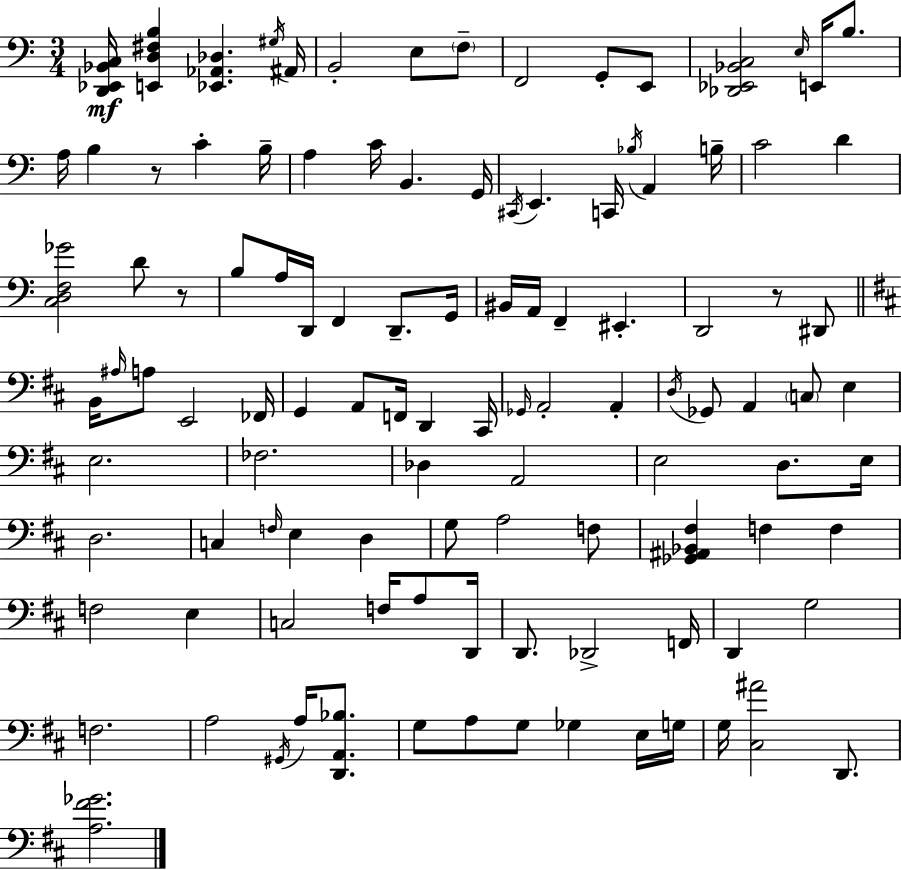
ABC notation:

X:1
T:
M:3/4
L:1/8
K:C clef=bass
!mf![D,,_E,,_B,,C,]/2 [=E,,D,^F,=B,]2 [_E,,_A,,_D,]3 {/^G,/2} ^A,,/2 | .B,,4 E, !tenuto!F, | F,,4 .G,, E,, | [_D,,_E,,_B,,C,]4 {=E,/2} =E,,/2 =B,3/2 |
A,/2 B,2 z .C2 !tenuto!B,/2 | A,2 C/2 B,,3 G,,/2 | {/^C,,/2} E,,3 =C,,/2 {/_B,/2} A,,2 !tenuto!=B,/2 | C4 D2 |
[C,D,F,_G]4 D z | B, A,/2 D,,/2 F,,2 !tenuto!D,,3/2 G,,/2 | ^B,,/2 A,,/2 !tenuto!F,,2 .^E,,3 | D,,4 z ^D,, ||
K:D clef=bass
B,,/2 {^A,/2} =A, E,,4 _F,,/2 | G,,2 A,, =F,,/2 D,,2 C,,/2 | {_G,,/2} .A,,4 .A,,2 | {/D,/2} _G,, A,,2 =C, E,2 |
E,6 | _F,6 | _D,2 A,,4 | E,4 D,3/2 E,/2 |
D,6 | =C,2 {=F,/2} E,2 D,2 | G, A,4 =F, | [_G,,^A,,_B,,F,]2 =F,2 =F,2 |
=F,4 E,2 | =C,4 =F,/2 A, D,,/2 | D,,3/2 !accent!_D,,4 =F,,/2 | D,,2 G,4 |
=F,6 | A,4 {/^G,,/2} A,/2 [D,,A,,_B,]3/2 | G, A, G, _G,2 E,/2 =G,/2 | G,/2 [C,^A]4 D,,3/2 |
[A,F_G]6 |]